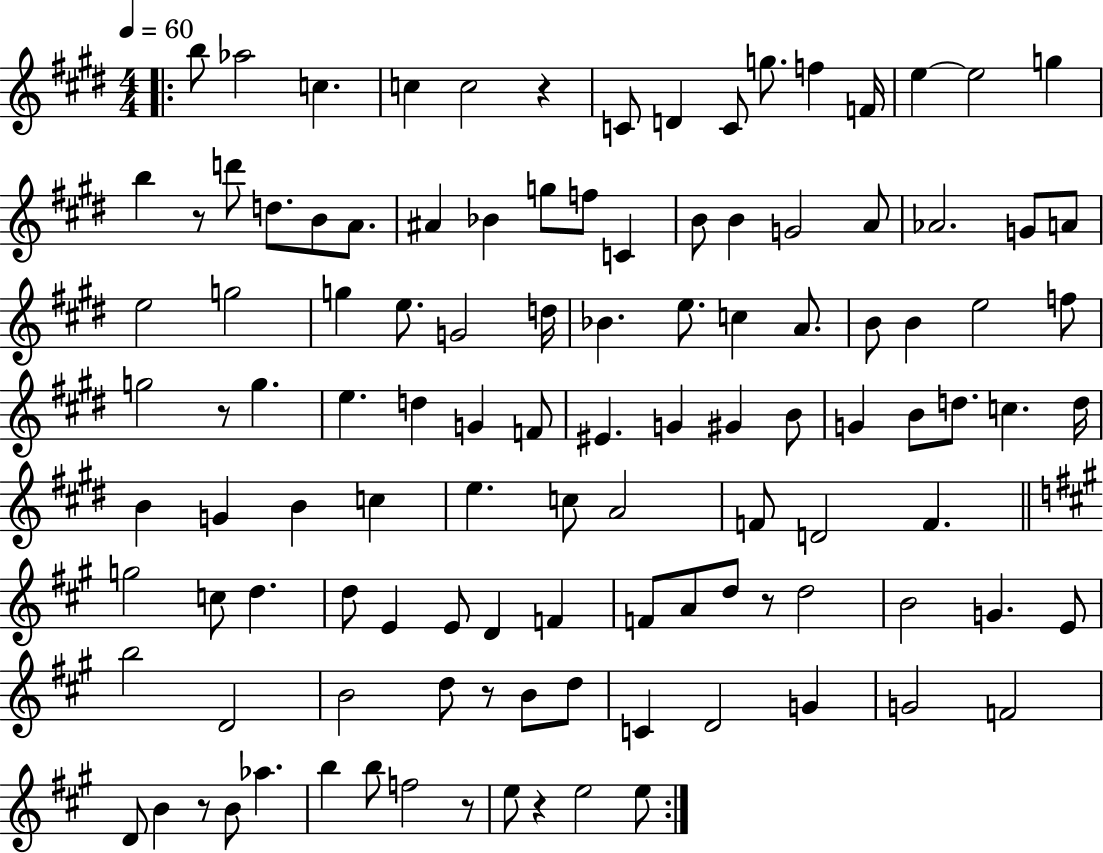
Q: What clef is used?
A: treble